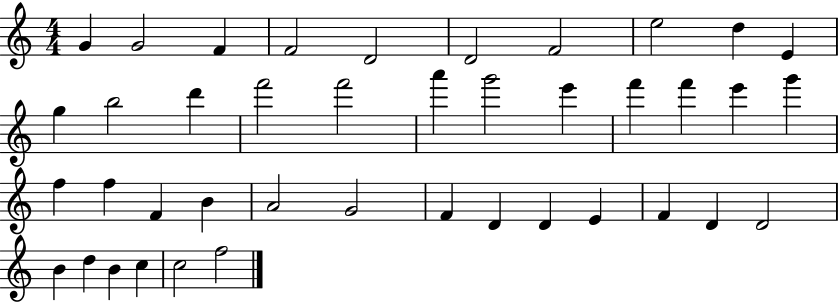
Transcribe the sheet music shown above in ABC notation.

X:1
T:
M:4/4
L:1/8
K:C
G2 G4 F2 | F4 D4 | D4 F4 | e4 d2 E2 |
g2 b4 d'2 | f'4 f'4 | a'2 g'4 e'2 | f'2 f'2 e'2 g'2 |
f2 f2 F2 B2 | A4 G4 | F2 D2 D2 E2 | F2 D2 D4 |
B2 d2 B2 c2 | c4 f4 |]